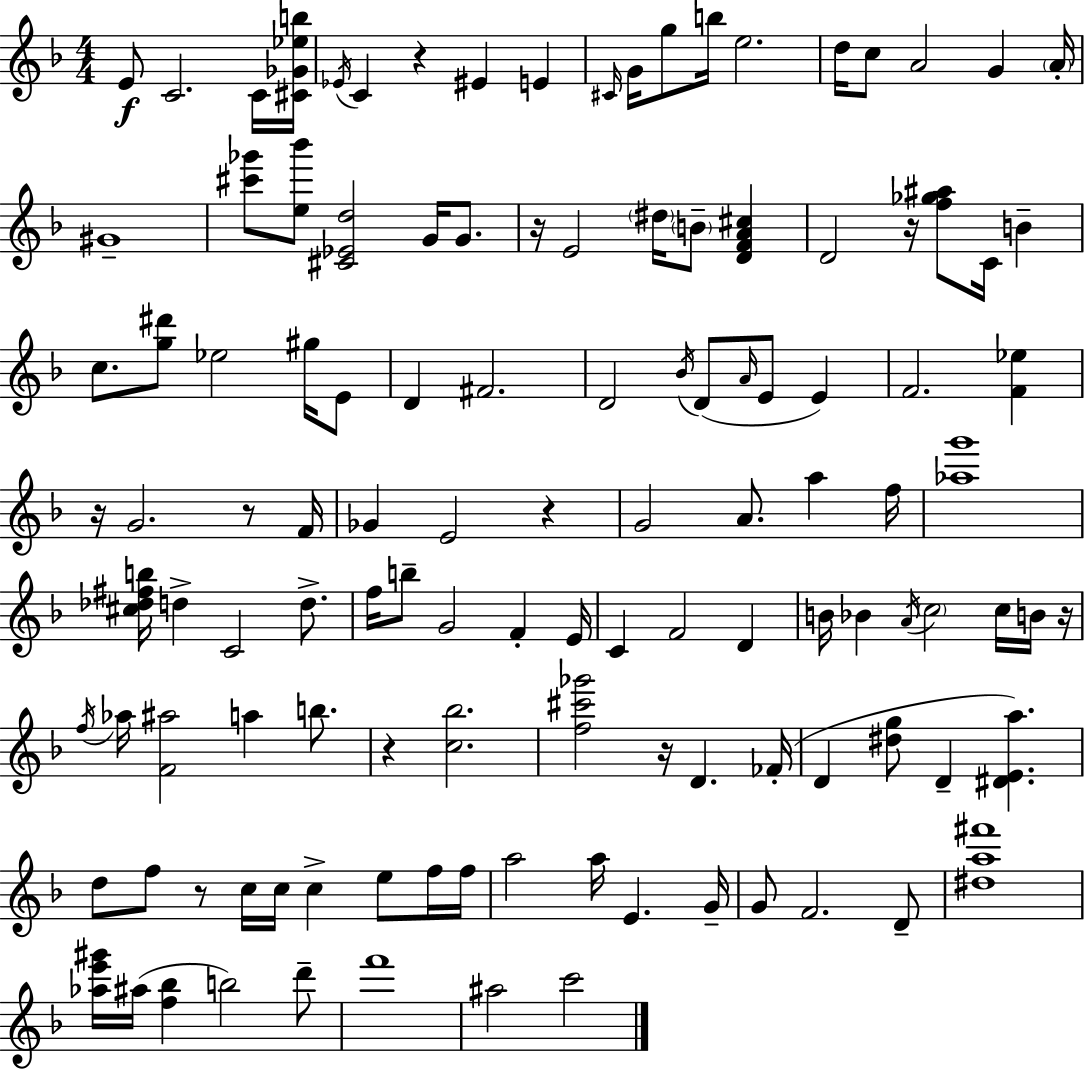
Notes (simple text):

E4/e C4/h. C4/s [C#4,Gb4,Eb5,B5]/s {Eb4/s} C4/q R/q E#4/q E4/q {C#4/s} G4/s G5/e B5/s E5/h. D5/s C5/e A4/h G4/q A4/s G#4/w [C#6,Gb6]/e [E5,Bb6]/e [C#4,Eb4,D5]/h G4/s G4/e. R/s E4/h D#5/s B4/e [D4,F4,A4,C#5]/q D4/h R/s [F5,Gb5,A#5]/e C4/s B4/q C5/e. [G5,D#6]/e Eb5/h G#5/s E4/e D4/q F#4/h. D4/h {Bb4/s} D4/e {A4/s} E4/e E4/q F4/h. [F4,Eb5]/q R/s G4/h. R/e F4/s Gb4/q E4/h R/q G4/h A4/e. A5/q F5/s [Ab5,G6]/w [C#5,Db5,F#5,B5]/s D5/q C4/h D5/e. F5/s B5/e G4/h F4/q E4/s C4/q F4/h D4/q B4/s Bb4/q {A4/s} C5/h C5/s B4/s R/s {F5/s} Ab5/s [F4,A#5]/h A5/q B5/e. R/q [C5,Bb5]/h. [F5,C#6,Gb6]/h R/s D4/q. Fb4/s D4/q [D#5,G5]/e D4/q [D#4,E4,A5]/q. D5/e F5/e R/e C5/s C5/s C5/q E5/e F5/s F5/s A5/h A5/s E4/q. G4/s G4/e F4/h. D4/e [D#5,A5,F#6]/w [Ab5,E6,G#6]/s A#5/s [F5,Bb5]/q B5/h D6/e F6/w A#5/h C6/h